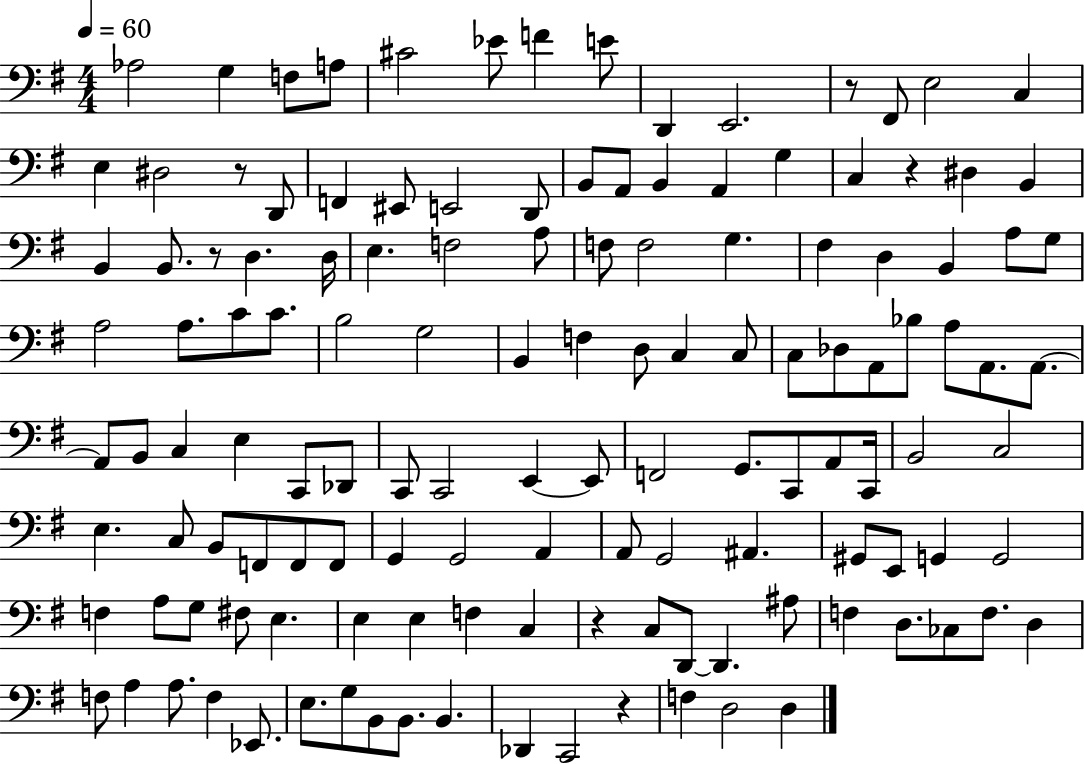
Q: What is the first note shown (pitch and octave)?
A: Ab3